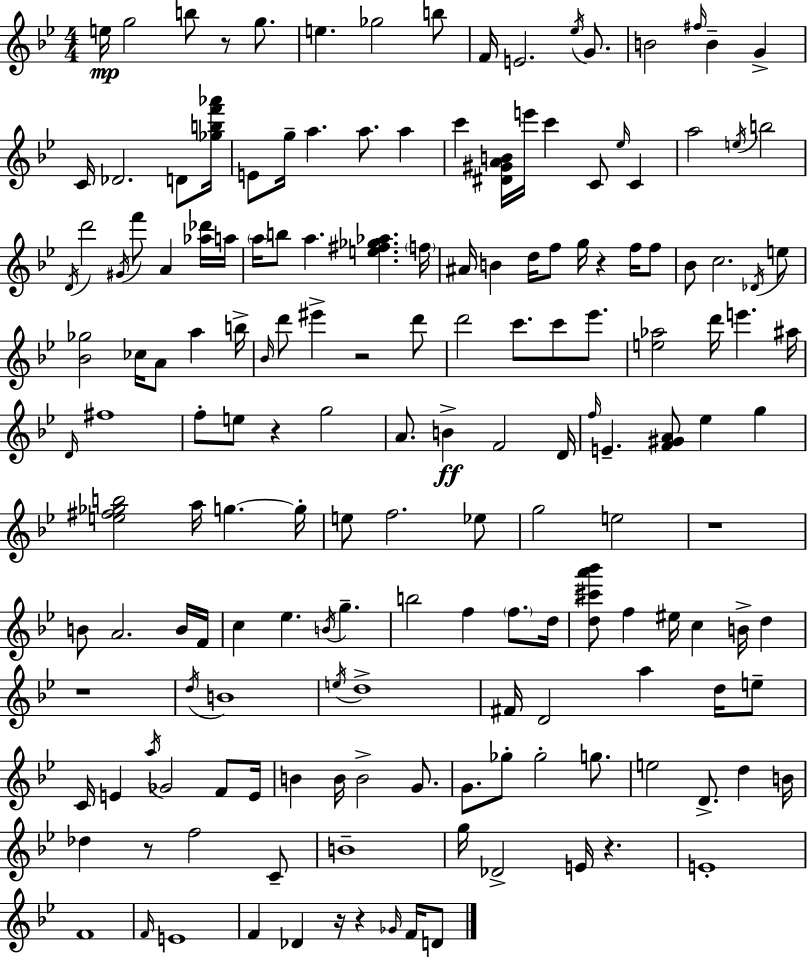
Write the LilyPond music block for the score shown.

{
  \clef treble
  \numericTimeSignature
  \time 4/4
  \key bes \major
  e''16\mp g''2 b''8 r8 g''8. | e''4. ges''2 b''8 | f'16 e'2. \acciaccatura { ees''16 } g'8. | b'2 \grace { fis''16 } b'4-- g'4-> | \break c'16 des'2. d'8 <ges'' b'' f''' aes'''>16 | e'8 g''16-- a''4. a''8. a''4 | c'''4 <dis' gis' a' b'>16 e'''16 c'''4 c'8 \grace { ees''16 } c'4 | a''2 \acciaccatura { e''16 } b''2 | \break \acciaccatura { d'16 } d'''2 \acciaccatura { gis'16 } f'''8 a'4 <aes'' des'''>16 a''16 | \parenthesize a''16 b''8 a''4. <e'' fis'' ges'' aes''>4. \parenthesize f''16 | ais'16 b'4 d''16 f''8 g''16 r4 f''16 f''8 | bes'8 c''2. \acciaccatura { des'16 } e''8 | \break <bes' ges''>2 ces''16 a'8 a''4 b''16-> | \grace { bes'16 } d'''8 eis'''4-> r2 d'''8 | d'''2 c'''8. c'''8 ees'''8. | <e'' aes''>2 d'''16 e'''4. ais''16 | \break \grace { d'16 } fis''1 | f''8-. e''8 r4 g''2 | a'8. b'4->\ff f'2 d'16 | \grace { f''16 } e'4.-- <f' gis' a'>8 ees''4 g''4 | \break <e'' fis'' ges'' b''>2 a''16 g''4.~ g''16-. | e''8 f''2. ees''8 | g''2 e''2 | r1 | \break b'8 a'2. b'16 f'16 | c''4 ees''4. \acciaccatura { b'16 } g''4.-- | b''2 f''4 \parenthesize f''8. d''16 | <d'' cis''' a''' bes'''>8 f''4 eis''16 c''4 b'16-> d''4 | \break r1 | \acciaccatura { d''16 } b'1 | \acciaccatura { e''16 } d''1-> | fis'16 d'2 a''4 d''16 e''8-- | \break c'16 e'4 \acciaccatura { a''16 } ges'2 f'8 e'16 | b'4 b'16 b'2-> g'8. | g'8. ges''8-. ges''2-. g''8. | e''2 d'8.-> d''4 b'16 | \break des''4 r8 f''2 c'8-- | b'1-- | g''16 des'2-> e'16 r4. | e'1-. | \break f'1 | \grace { f'16 } e'1 | f'4 des'4 r16 r4 \grace { ges'16 } f'16 d'8 | \bar "|."
}